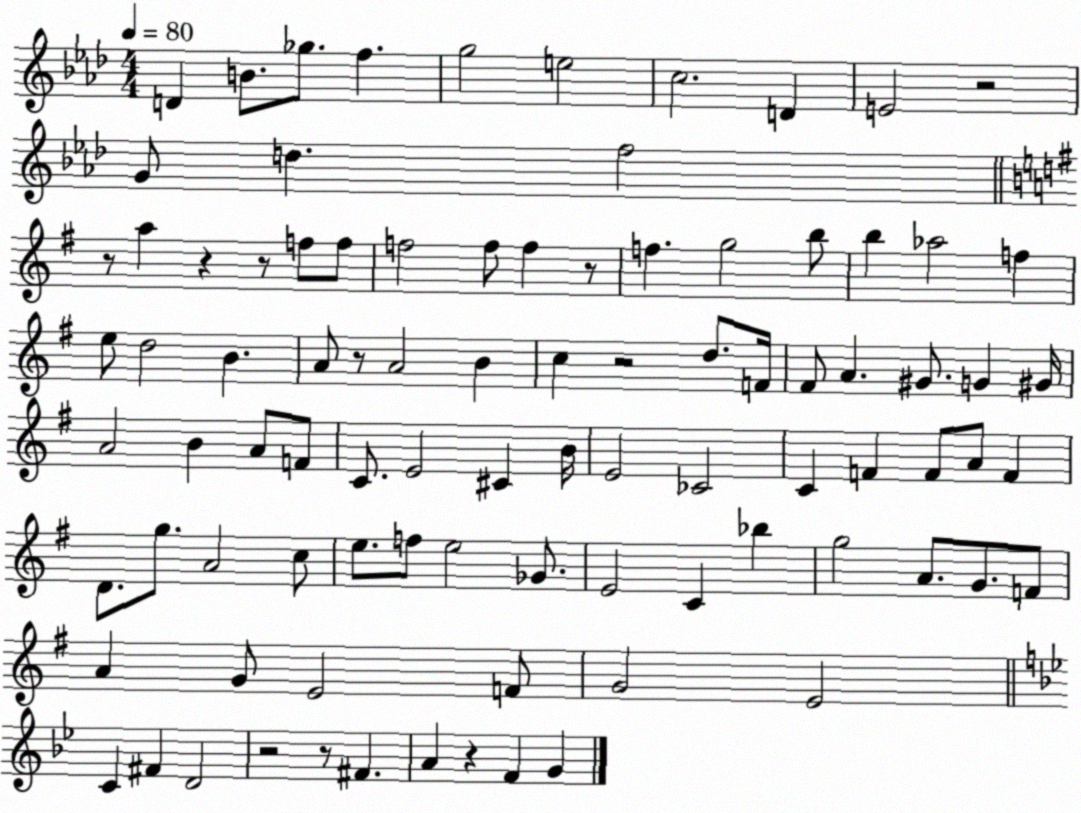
X:1
T:
M:4/4
L:1/8
Q:1/4=80
K:Ab
=D2 =B3/2 _g3/2 f3 | g4 =e4 | c6 =D2 | =E4 z4 |
G =d3 f4 ||
K:G
z a2 z2 z =f =f | =f4 =f =f2 z | =f3 g4 b | b2 _a4 =f2 |
e d4 B3 | A z A4 B2 | c2 z4 d3/2 =F/2 | F A3 ^G3/2 =G2 ^G/2 |
A4 B2 A =F | C3/2 E4 ^C2 B/2 | E4 _C4 | C2 =F2 =F A =F2 |
D3/2 g3/2 A4 c | e3/2 =f e4 _G3/2 | E4 C2 _b2 | g4 A3/2 G3/2 =F |
A2 G E4 =F | G4 E4 ||
K:Gm
C2 ^F2 D4 | z4 z ^F3 | A2 z2 F2 G2 |]